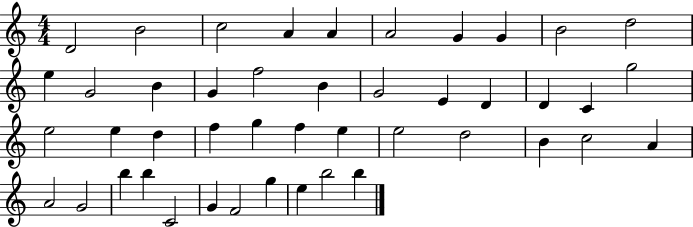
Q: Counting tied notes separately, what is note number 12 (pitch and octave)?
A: G4